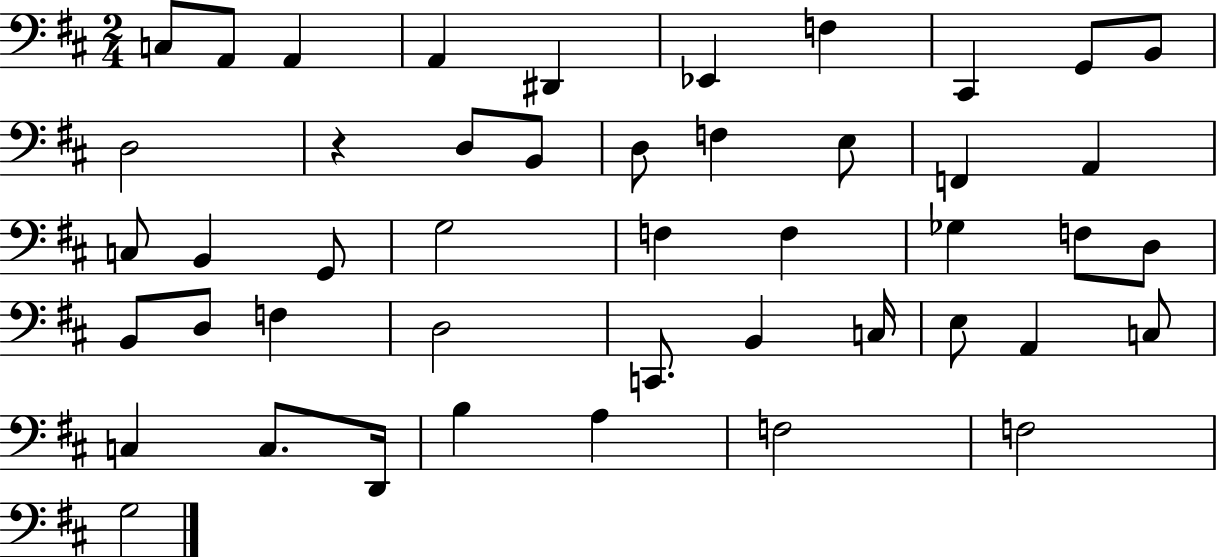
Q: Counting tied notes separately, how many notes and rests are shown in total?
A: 46